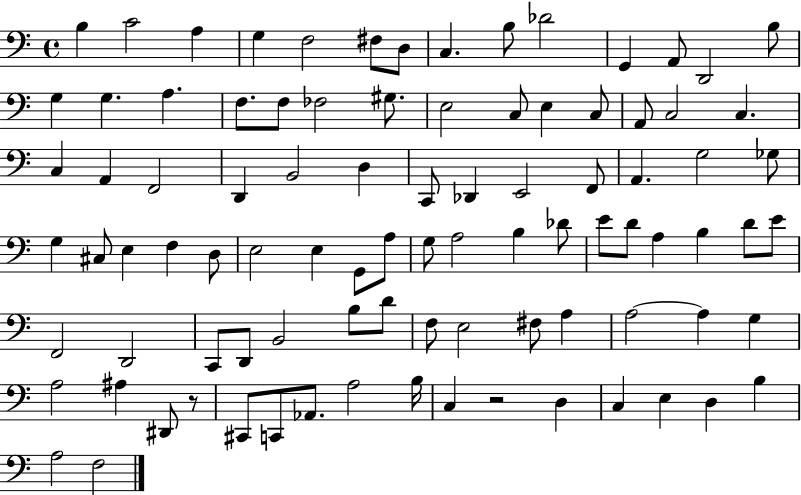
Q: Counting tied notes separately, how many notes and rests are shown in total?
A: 92